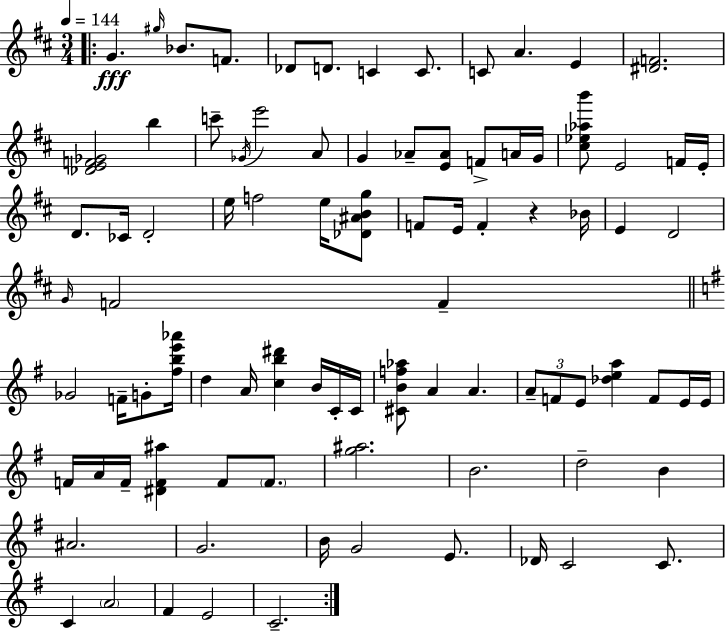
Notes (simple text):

G4/q. {G#5/s} Bb4/e. F4/e. Db4/e D4/e. C4/q C4/e. C4/e A4/q. E4/q [D#4,F4]/h. [Db4,E4,F4,Gb4]/h B5/q C6/e {Gb4/s} E6/h A4/e G4/q Ab4/e [E4,Ab4]/e F4/e A4/s G4/s [C#5,Eb5,Ab5,B6]/e E4/h F4/s E4/s D4/e. Cb4/s D4/h E5/s F5/h E5/s [Db4,A#4,B4,G5]/e F4/e E4/s F4/q R/q Bb4/s E4/q D4/h {G4/s} F4/h F4/q Gb4/h F4/s G4/e [F#5,B5,E6,Ab6]/s D5/q A4/s [C5,B5,D#6]/q B4/s C4/s C4/s [C#4,B4,F5,Ab5]/e A4/q A4/q. 3(A4/e F4/e E4/e) [Db5,E5,A5]/q F4/e E4/s E4/s F4/s A4/s F4/s [D#4,F4,A#5]/q F4/e F4/e. [G5,A#5]/h. B4/h. D5/h B4/q A#4/h. G4/h. B4/s G4/h E4/e. Db4/s C4/h C4/e. C4/q A4/h F#4/q E4/h C4/h.